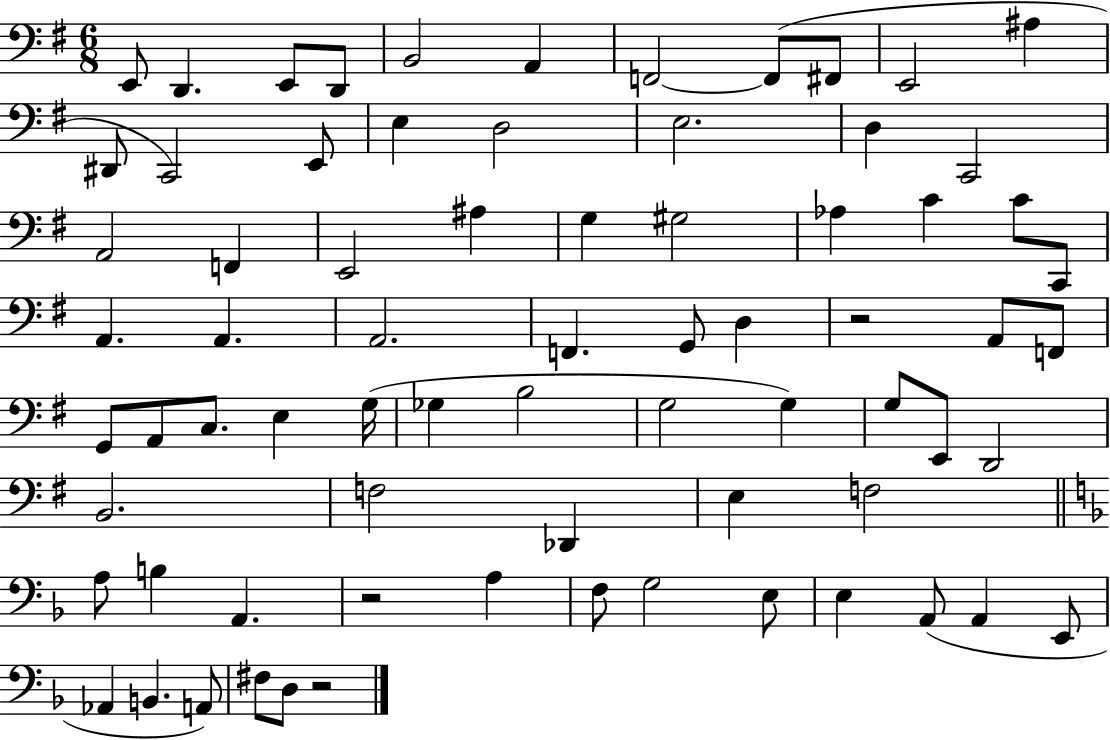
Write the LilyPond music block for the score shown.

{
  \clef bass
  \numericTimeSignature
  \time 6/8
  \key g \major
  e,8 d,4. e,8 d,8 | b,2 a,4 | f,2~ f,8( fis,8 | e,2 ais4 | \break dis,8 c,2) e,8 | e4 d2 | e2. | d4 c,2 | \break a,2 f,4 | e,2 ais4 | g4 gis2 | aes4 c'4 c'8 c,8 | \break a,4. a,4. | a,2. | f,4. g,8 d4 | r2 a,8 f,8 | \break g,8 a,8 c8. e4 g16( | ges4 b2 | g2 g4) | g8 e,8 d,2 | \break b,2. | f2 des,4 | e4 f2 | \bar "||" \break \key f \major a8 b4 a,4. | r2 a4 | f8 g2 e8 | e4 a,8( a,4 e,8 | \break aes,4 b,4. a,8) | fis8 d8 r2 | \bar "|."
}